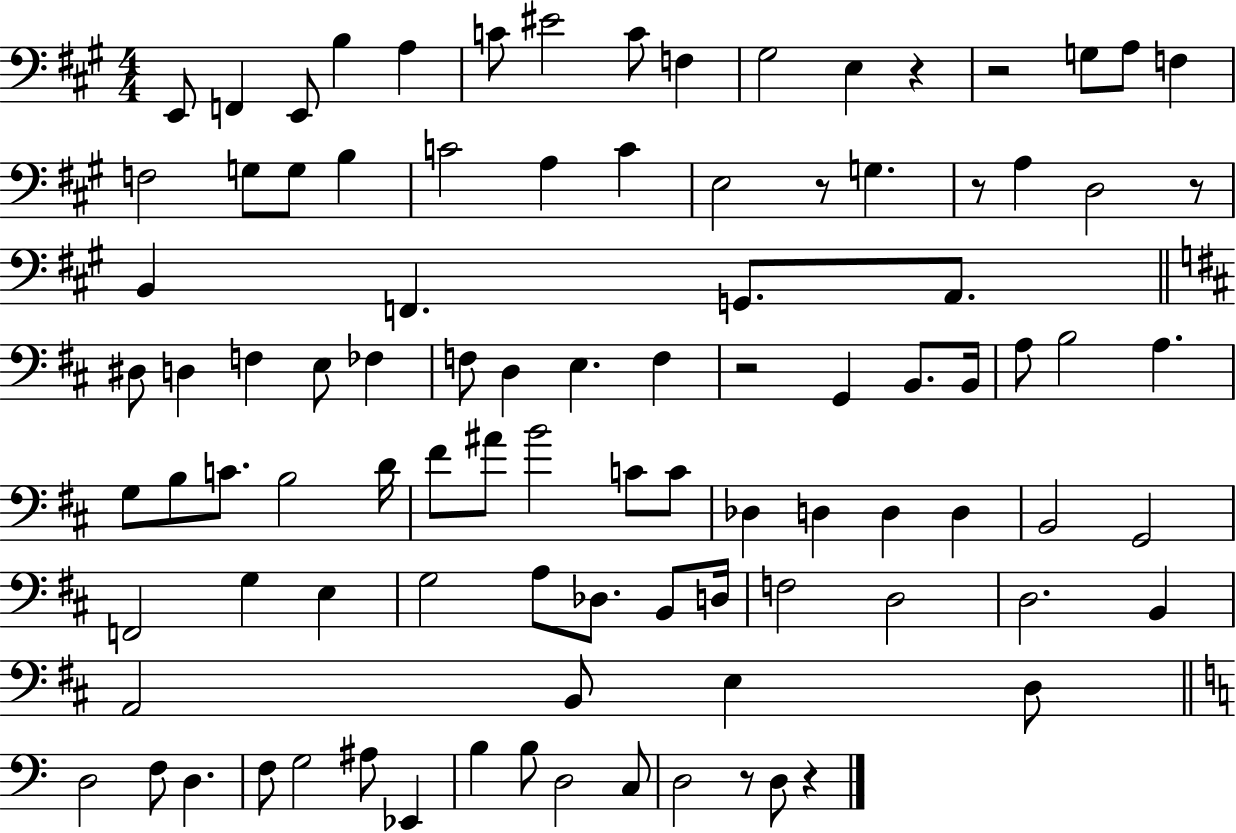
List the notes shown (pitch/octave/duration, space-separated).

E2/e F2/q E2/e B3/q A3/q C4/e E#4/h C4/e F3/q G#3/h E3/q R/q R/h G3/e A3/e F3/q F3/h G3/e G3/e B3/q C4/h A3/q C4/q E3/h R/e G3/q. R/e A3/q D3/h R/e B2/q F2/q. G2/e. A2/e. D#3/e D3/q F3/q E3/e Fb3/q F3/e D3/q E3/q. F3/q R/h G2/q B2/e. B2/s A3/e B3/h A3/q. G3/e B3/e C4/e. B3/h D4/s F#4/e A#4/e B4/h C4/e C4/e Db3/q D3/q D3/q D3/q B2/h G2/h F2/h G3/q E3/q G3/h A3/e Db3/e. B2/e D3/s F3/h D3/h D3/h. B2/q A2/h B2/e E3/q D3/e D3/h F3/e D3/q. F3/e G3/h A#3/e Eb2/q B3/q B3/e D3/h C3/e D3/h R/e D3/e R/q